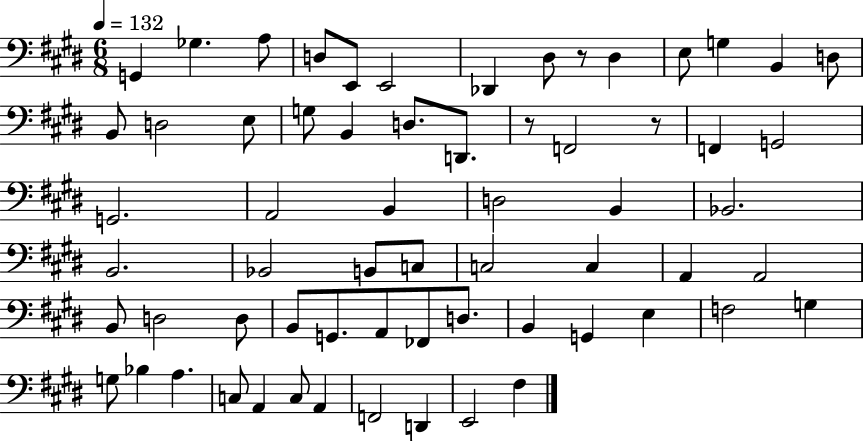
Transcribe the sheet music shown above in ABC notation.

X:1
T:
M:6/8
L:1/8
Q:1/4=132
K:E clef=bass
=G,,2 _G,3 A, | =D, E,, E,,4 | _D,,2 ^D, z ^D,2 | E, =G,2 B,,2 =D, |
B,, =D,4 E, | =G, B,,2 =D,3/2 =D,,3/2 | z =F,,4 z | =F,,2 =G,,4 |
=G,,6 | A,,4 B,,2 | =D,4 B,,2 | _B,,6 |
B,,6 | _B,,4 =B,, =C, | =C,4 =C,2 | A,,2 A,,4 |
B,, =D,4 =D, | B,, =G,,3/2 A,, _F,, =D,3/2 | B,,2 =G,,2 E,2 | =F,4 =G,2 |
=G, _B,2 A,3 | =C, A,,2 =C, A,,2 | =F,,4 =D,,2 | E,,4 F,2 |]